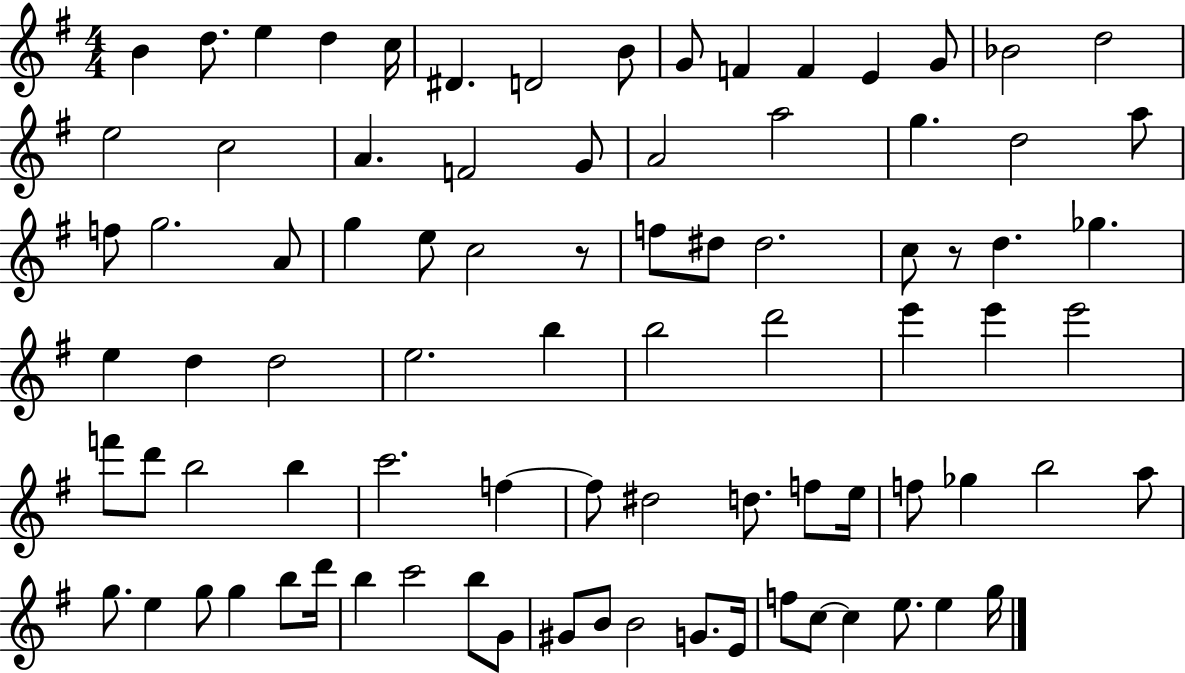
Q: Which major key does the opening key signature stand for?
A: G major